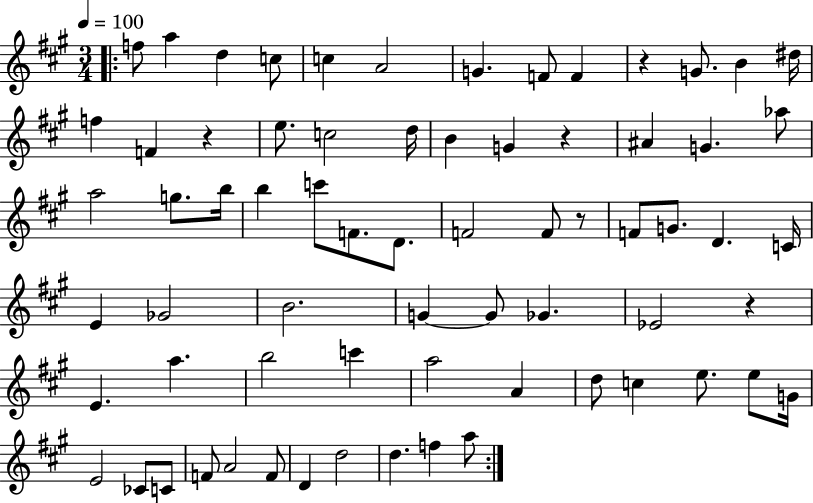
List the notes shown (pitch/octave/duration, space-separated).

F5/e A5/q D5/q C5/e C5/q A4/h G4/q. F4/e F4/q R/q G4/e. B4/q D#5/s F5/q F4/q R/q E5/e. C5/h D5/s B4/q G4/q R/q A#4/q G4/q. Ab5/e A5/h G5/e. B5/s B5/q C6/e F4/e. D4/e. F4/h F4/e R/e F4/e G4/e. D4/q. C4/s E4/q Gb4/h B4/h. G4/q G4/e Gb4/q. Eb4/h R/q E4/q. A5/q. B5/h C6/q A5/h A4/q D5/e C5/q E5/e. E5/e G4/s E4/h Cb4/e C4/e F4/e A4/h F4/e D4/q D5/h D5/q. F5/q A5/e